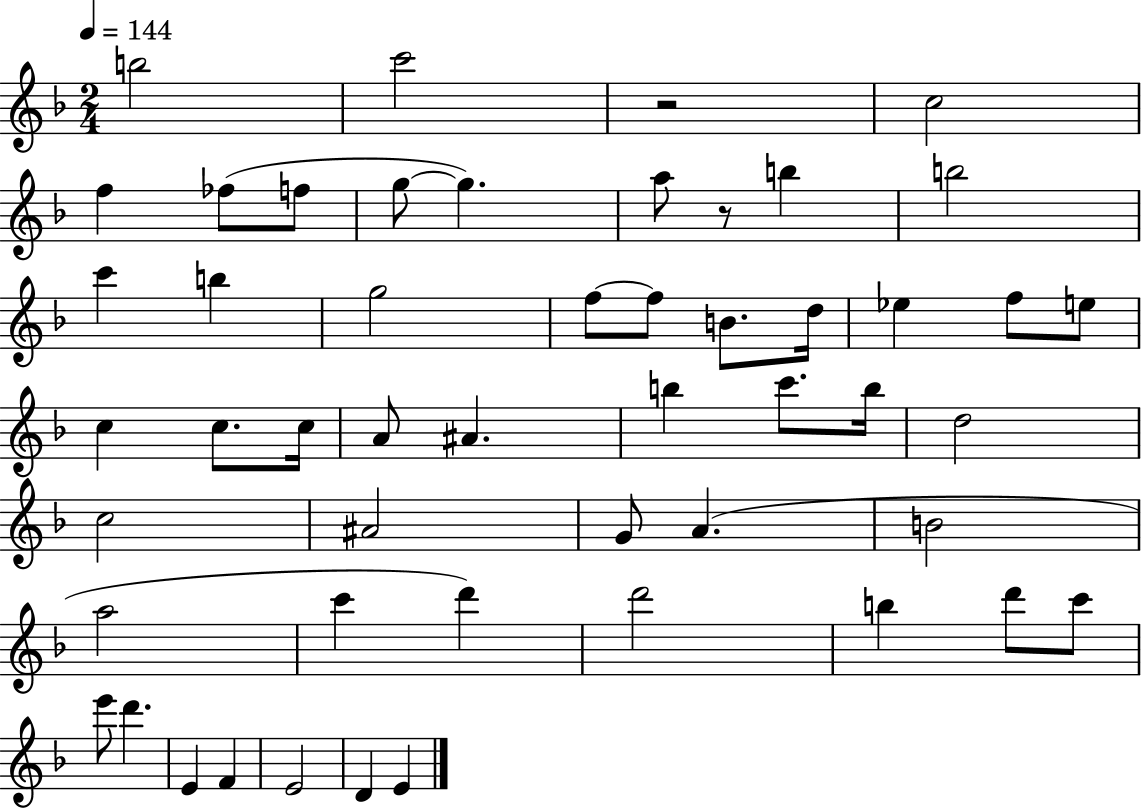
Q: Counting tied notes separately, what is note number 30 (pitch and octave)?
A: D5